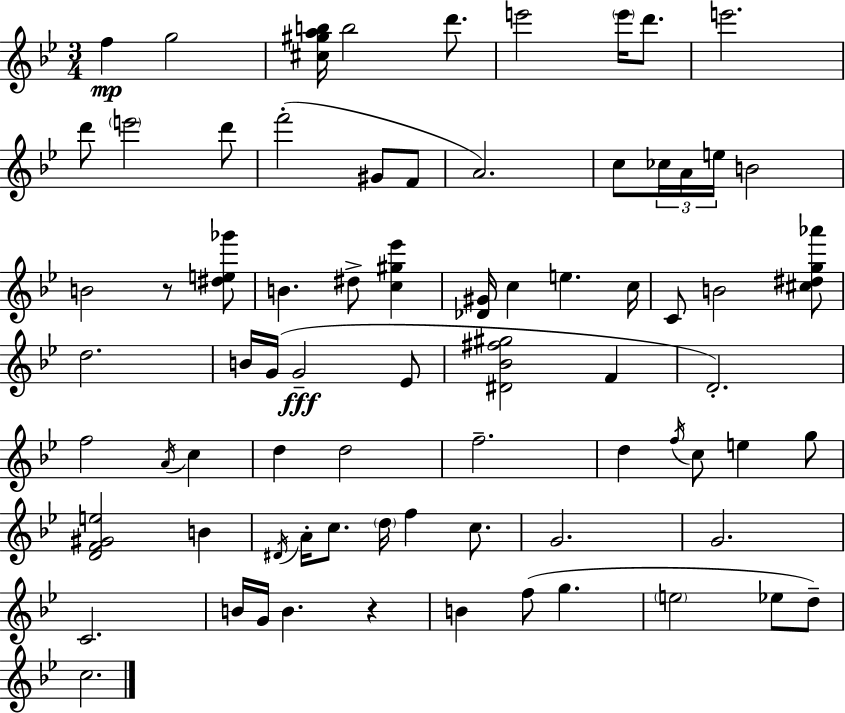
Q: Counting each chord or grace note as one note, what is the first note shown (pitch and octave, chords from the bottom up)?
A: F5